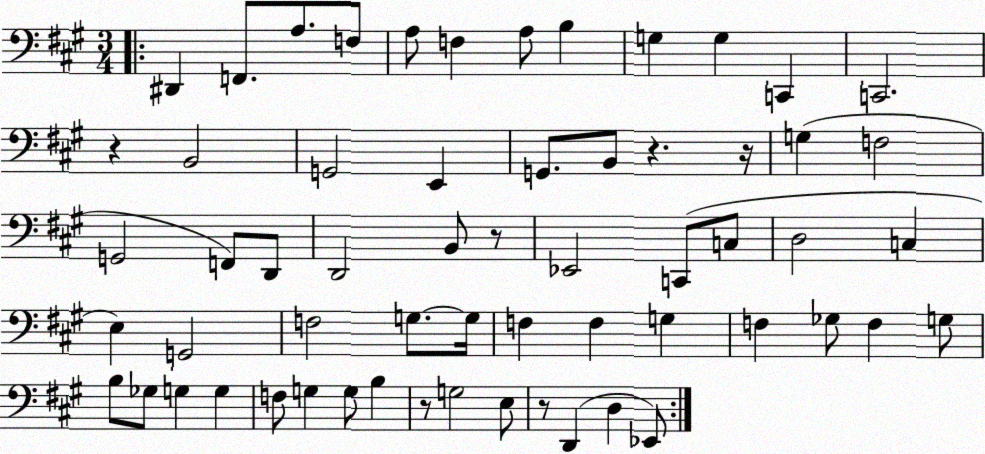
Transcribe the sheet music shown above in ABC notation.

X:1
T:
M:3/4
L:1/8
K:A clef=bass
|: ^D,,2 =F,,3/2 A,3/2 =F, | A, =F,2 A, B,2 | =G,2 =G,2 =C,,2 | =C,,6 |
z2 B,,4 | =G,,4 E,,2 | =G,,3/2 B,, z3 z/2 | (=G,2 =F,4 |
=G,,4 =F,,) D,, | D,,4 B,, z | _E,,4 (=C,, =C, | D,4 =C,2 |
E,2) =G,,4 | =F,4 =G,3/2- =G,/2 | =F,2 =F,2 =G,2 | =F,2 _G, =F,2 =G, |
B, _G, =G,2 =G,2 | =F, =G,2 =G, B,2 | z =G,4 E, | z (D,,2 D,2 _E,,) :|